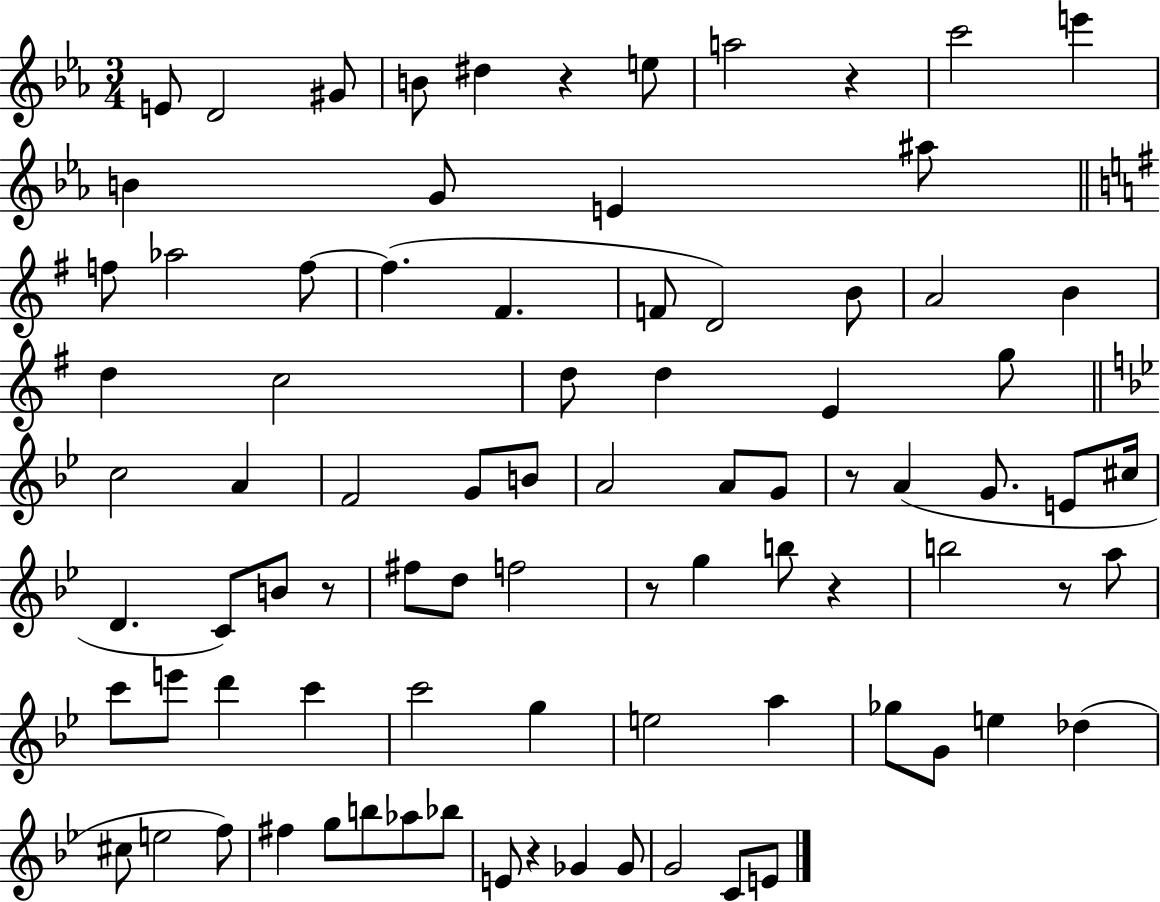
X:1
T:
M:3/4
L:1/8
K:Eb
=E D4 ^G | =B ^d2 z2 =e | =a4 z2 | c'4 =e'2 |
=B2 G =E2 ^a ||
K:G
=f _a4 =f- | (=f3 ^F3 | =F D4) B | A4 B2 |
d2 c4 | d d2 E2 g ||
K:Gm
c4 A2 | F4 G =B | A4 A G | z (A2 G3/2 =E ^c/2 |
D3 C) =B z | ^f d =f4 | z g2 =b z2 | =b4 z a |
c' =e' d'2 c'2 | c'4 g2 | =e4 a2 | _g =G =e2 (_d2 |
^c =e4 f) | ^f2 g =b _a _b | =E z2 _G2 _G | G4 C =E |]